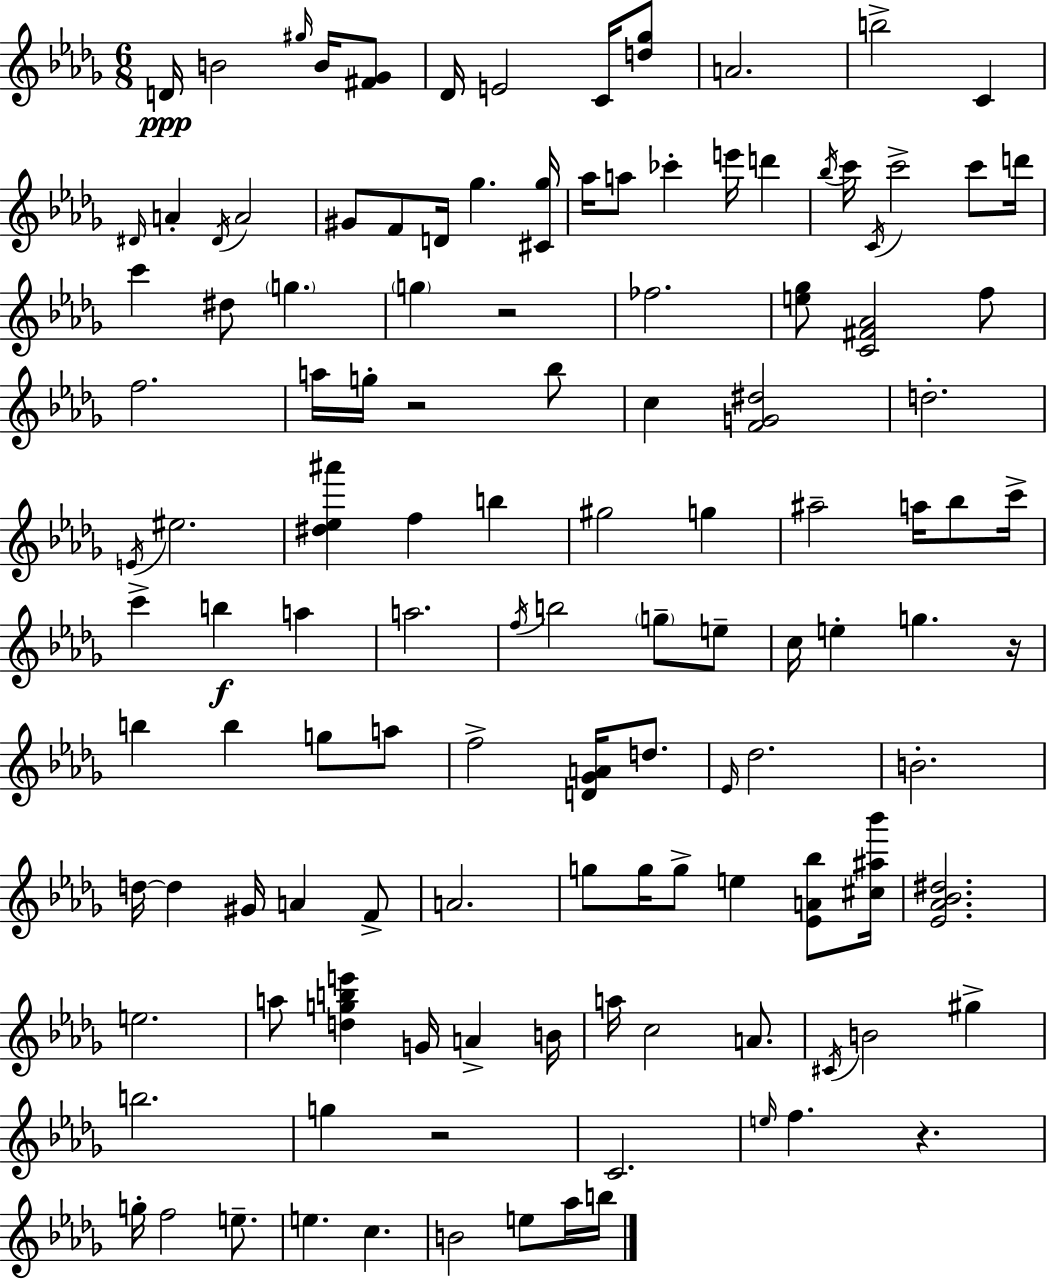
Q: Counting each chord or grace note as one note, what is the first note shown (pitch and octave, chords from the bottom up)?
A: D4